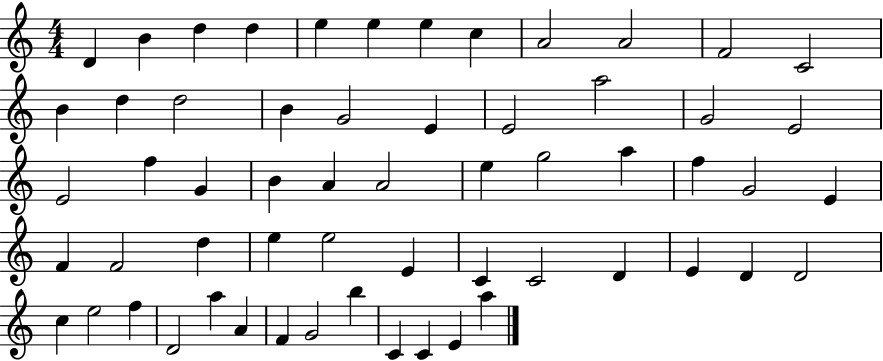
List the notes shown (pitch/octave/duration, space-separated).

D4/q B4/q D5/q D5/q E5/q E5/q E5/q C5/q A4/h A4/h F4/h C4/h B4/q D5/q D5/h B4/q G4/h E4/q E4/h A5/h G4/h E4/h E4/h F5/q G4/q B4/q A4/q A4/h E5/q G5/h A5/q F5/q G4/h E4/q F4/q F4/h D5/q E5/q E5/h E4/q C4/q C4/h D4/q E4/q D4/q D4/h C5/q E5/h F5/q D4/h A5/q A4/q F4/q G4/h B5/q C4/q C4/q E4/q A5/q